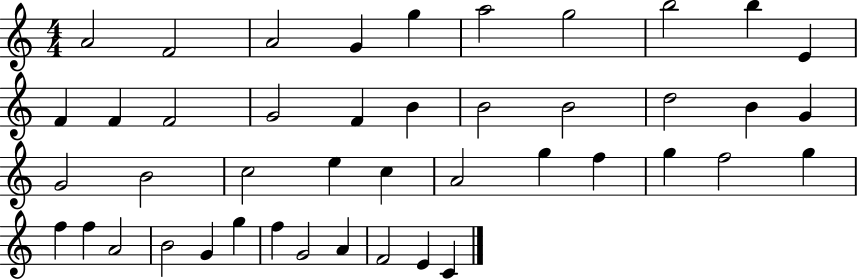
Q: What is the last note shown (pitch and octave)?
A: C4